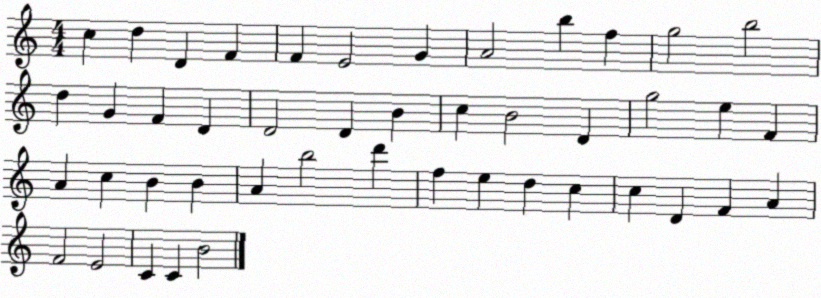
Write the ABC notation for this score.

X:1
T:
M:4/4
L:1/8
K:C
c2 d2 D2 F2 | F2 E4 G2 | A4 b2 f2 | g4 b4 |
d2 G2 F2 D2 | D4 D2 B2 | c2 B4 D2 | g4 e2 F2 |
A2 c2 B2 B2 | A2 b4 d'2 | f2 e2 d2 c2 | c2 D2 F2 A2 |
F4 E4 | C2 C2 B4 |]